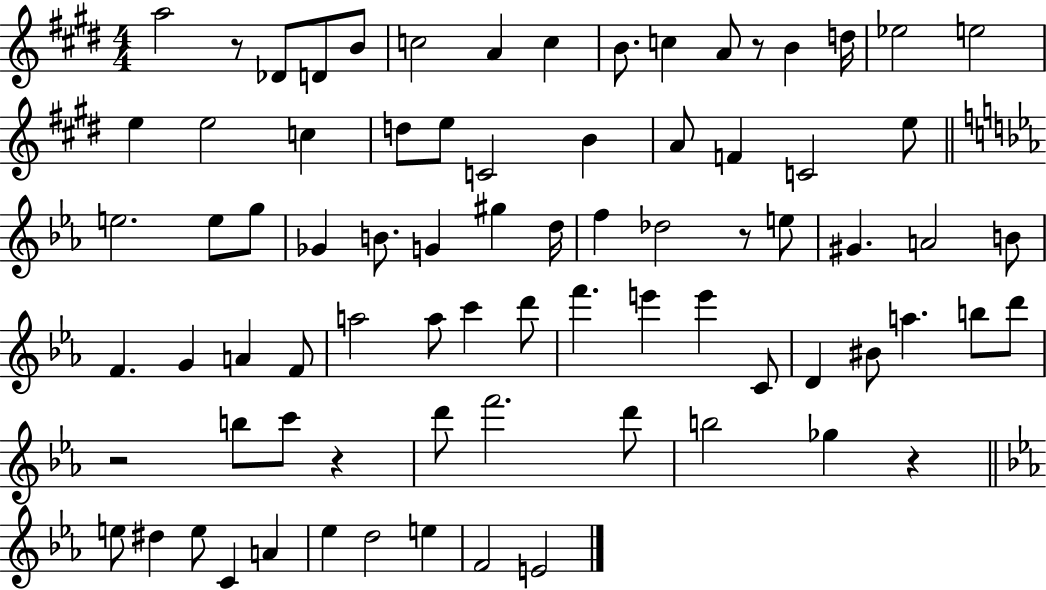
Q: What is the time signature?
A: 4/4